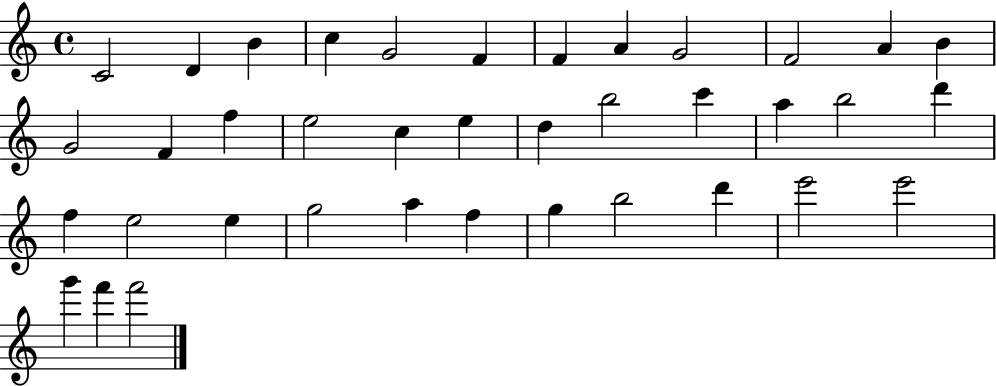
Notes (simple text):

C4/h D4/q B4/q C5/q G4/h F4/q F4/q A4/q G4/h F4/h A4/q B4/q G4/h F4/q F5/q E5/h C5/q E5/q D5/q B5/h C6/q A5/q B5/h D6/q F5/q E5/h E5/q G5/h A5/q F5/q G5/q B5/h D6/q E6/h E6/h G6/q F6/q F6/h